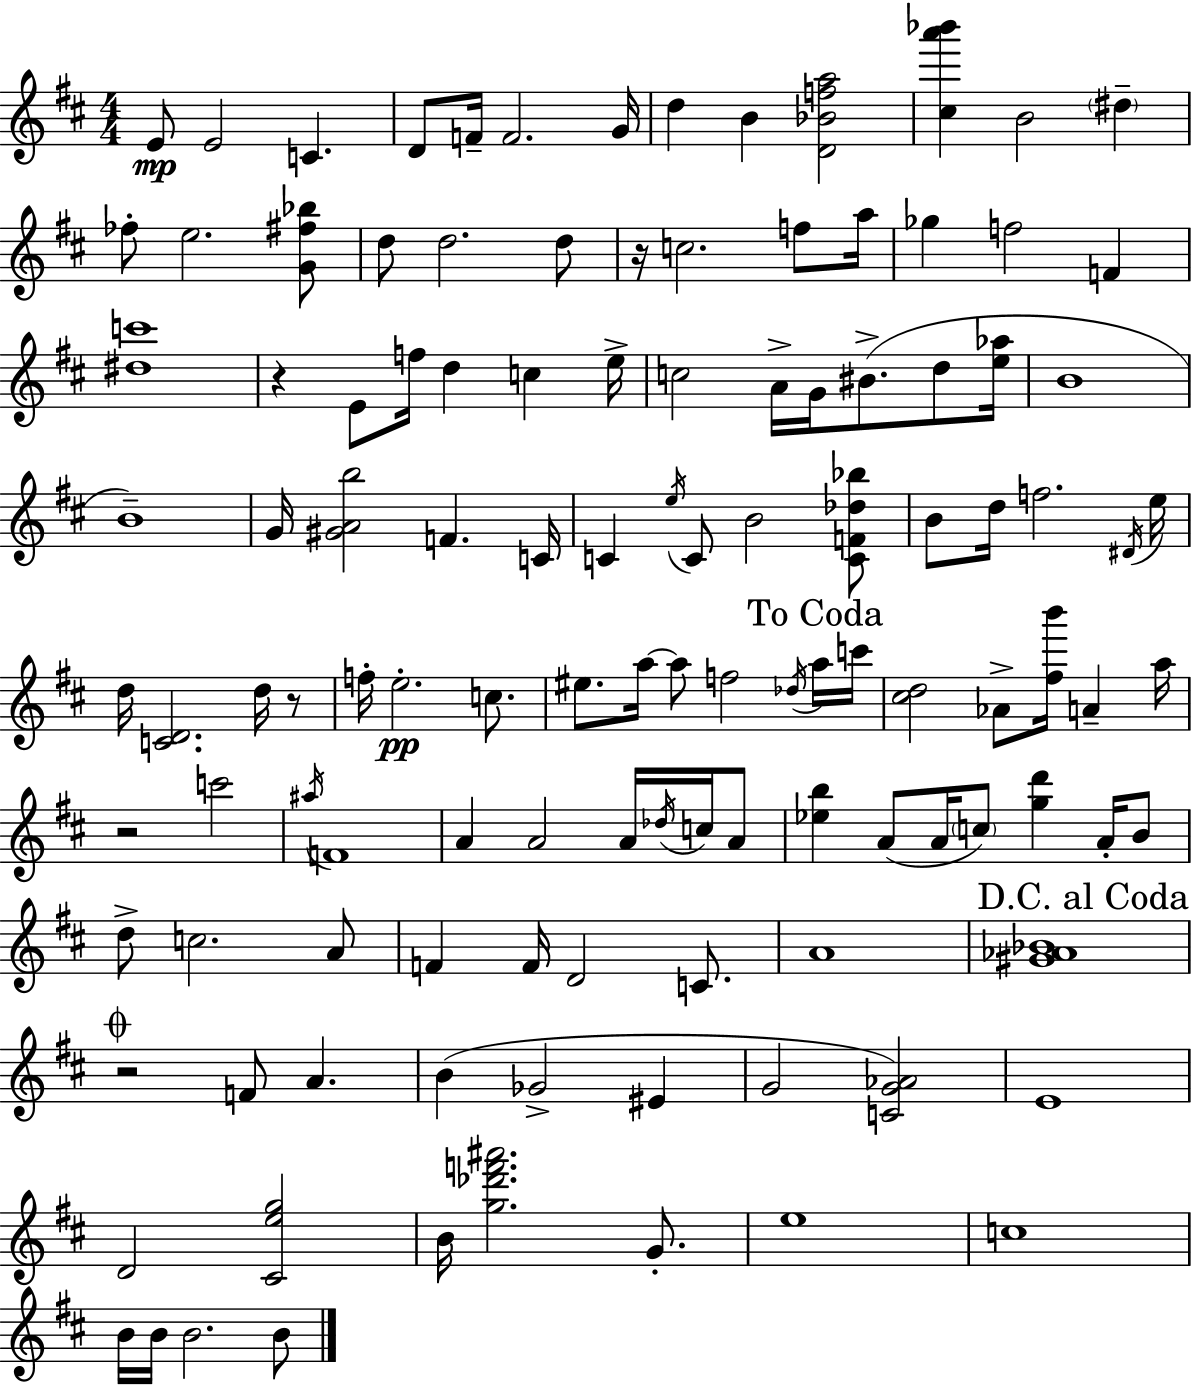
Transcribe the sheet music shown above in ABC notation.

X:1
T:
M:4/4
L:1/8
K:D
!mp!E E4 =C3 | D !tenuto!=F/2 =F6 G/2 | d2 B2 [D_B=fa]4 | [ca'_b']2 =B4 !tenuto!^d2 |
._f e6 [G^f_b] | d d6 d | z/2 =c6 =f a/2 | _g2 =f4 =F2 |
[^d=c']8 | z2 E =f/2 d2 =c2 !accent!e/2 | =c4 !accent!A/2 G/2 (!accent!^B3/2 d [e_a]/2 | B8 |
!tenuto!B8) | G/2 [^GAb]4 =F3 =C/2 | =C2 {/e/2} =C B4 [=C=F_d_b] | B d/2 =f6 {/^D/2} e/2 |
d/2 [=CD]6 d/2 z | .=f/2 !pp!.e6 =c3/2 | ^e3/2 a/2- a =f4 {/_d/2} a/2 =c'/2 "^To Coda"| [cd]4 !accent!_A [fb']/2 !tenuto!=A2 =a/2 |
z4 =c'4 | {/^a/2} =F8 | A2 A4 A/2 {/_d/2} =c/2 A | [_eb]2 (A A/2 =c) [gd']2 .A/2 B |
!accent!d =c6 A | =F2 =F/2 D4 =C3/2 | A8 | [^G_A_B]8 "^D.C. al Coda"|
!coda!z4 =F A3 | (B2 !accent!_G4 ^E2 | G4 [=CG_A]4) | E8 |
D4 [Ceg]4 | B/2 [g_d'=f'^a']6 .G3/2 | e8 | =c8 |
B/2 B/2 B6 B |]